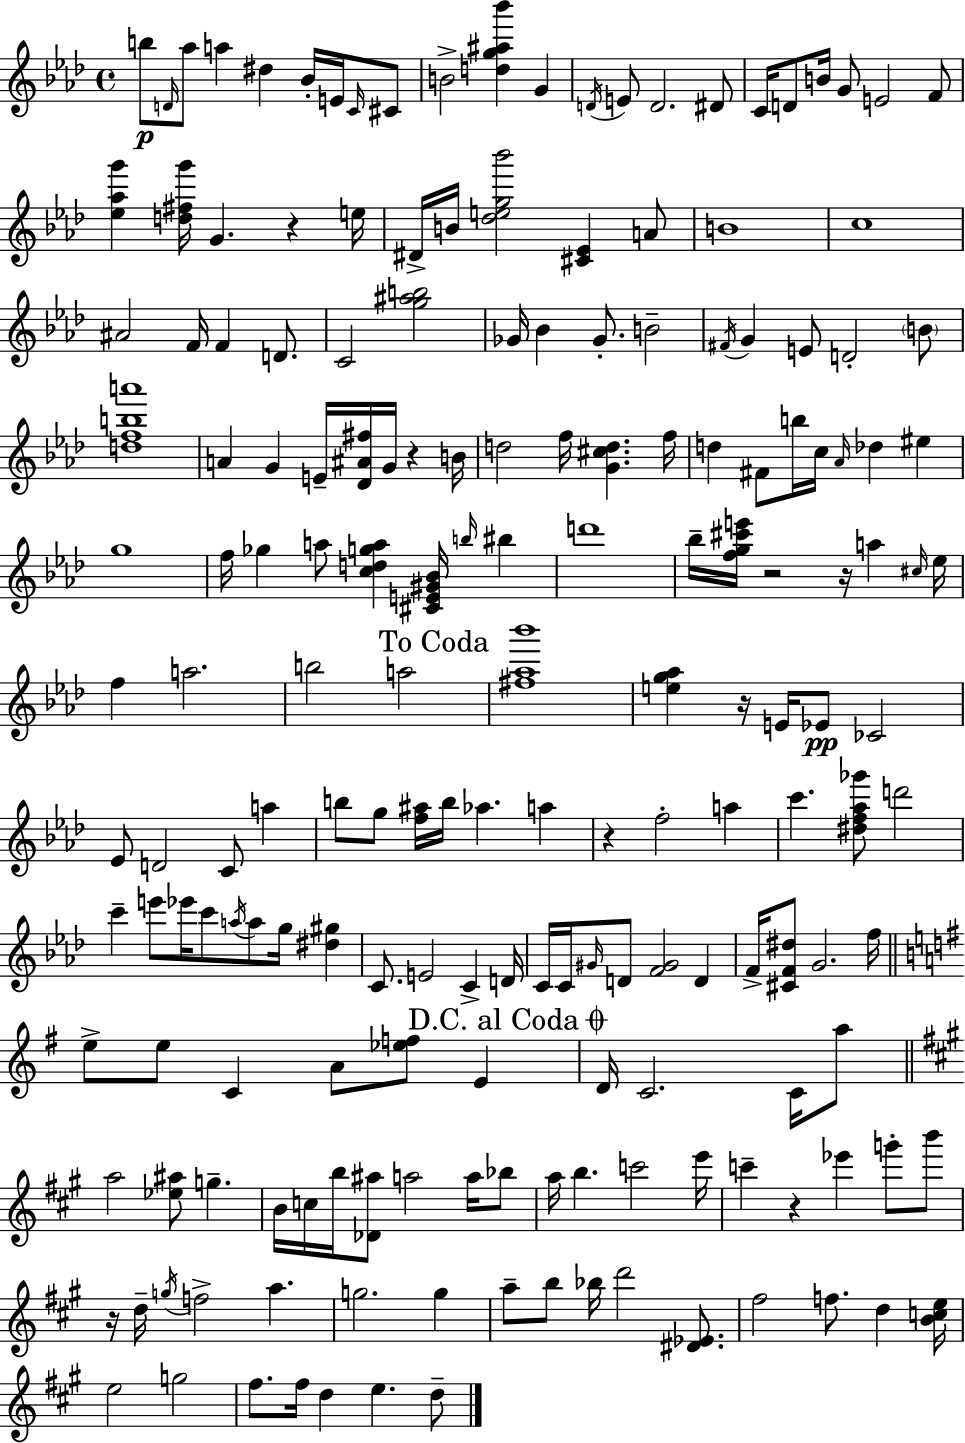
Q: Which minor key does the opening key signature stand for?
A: F minor